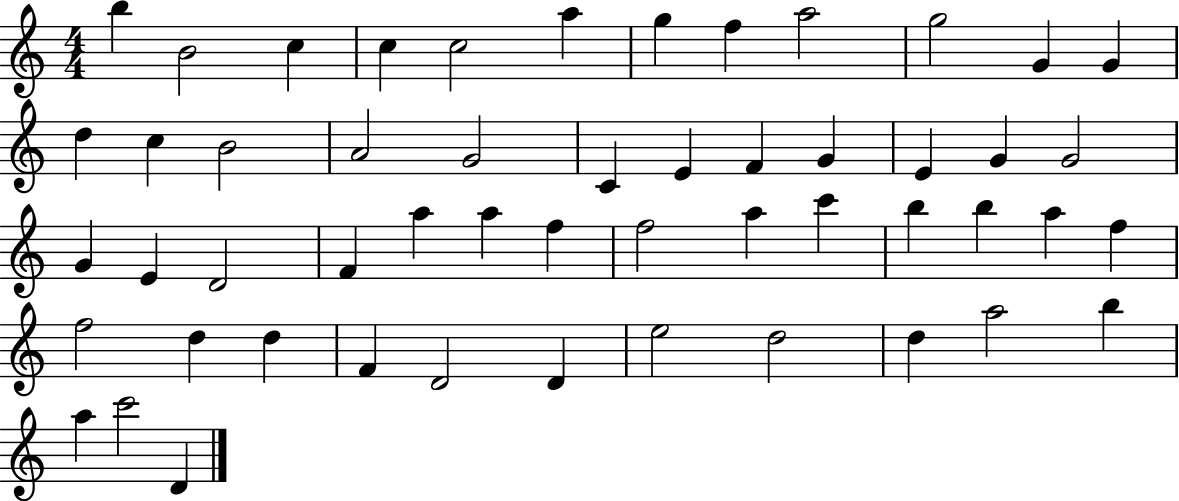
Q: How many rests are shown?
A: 0